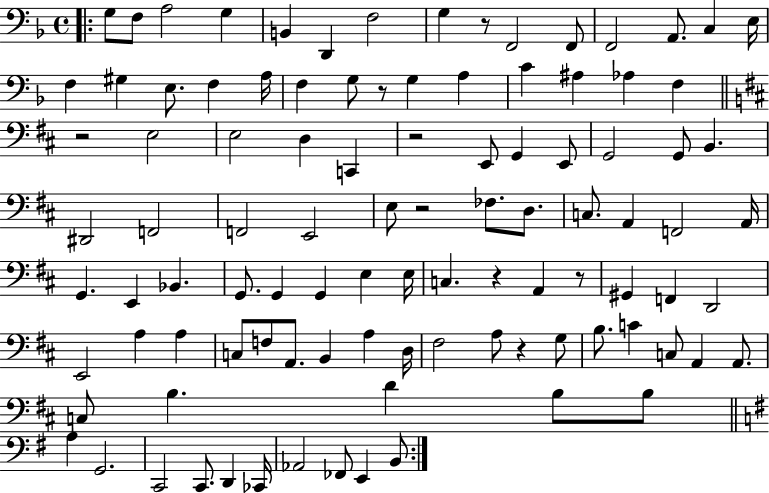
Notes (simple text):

G3/e F3/e A3/h G3/q B2/q D2/q F3/h G3/q R/e F2/h F2/e F2/h A2/e. C3/q E3/s F3/q G#3/q E3/e. F3/q A3/s F3/q G3/e R/e G3/q A3/q C4/q A#3/q Ab3/q F3/q R/h E3/h E3/h D3/q C2/q R/h E2/e G2/q E2/e G2/h G2/e B2/q. D#2/h F2/h F2/h E2/h E3/e R/h Fb3/e. D3/e. C3/e. A2/q F2/h A2/s G2/q. E2/q Bb2/q. G2/e. G2/q G2/q E3/q E3/s C3/q. R/q A2/q R/e G#2/q F2/q D2/h E2/h A3/q A3/q C3/e F3/e A2/e. B2/q A3/q D3/s F#3/h A3/e R/q G3/e B3/e. C4/q C3/e A2/q A2/e. C3/e B3/q. D4/q B3/e B3/e A3/q G2/h. C2/h C2/e. D2/q Cb2/s Ab2/h Fb2/e E2/q B2/e